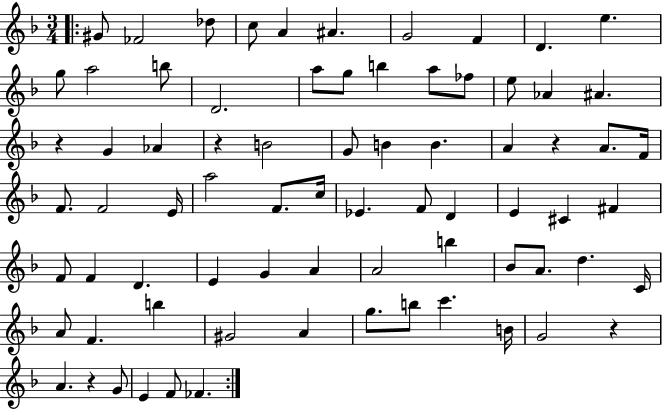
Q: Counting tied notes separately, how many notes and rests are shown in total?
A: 75